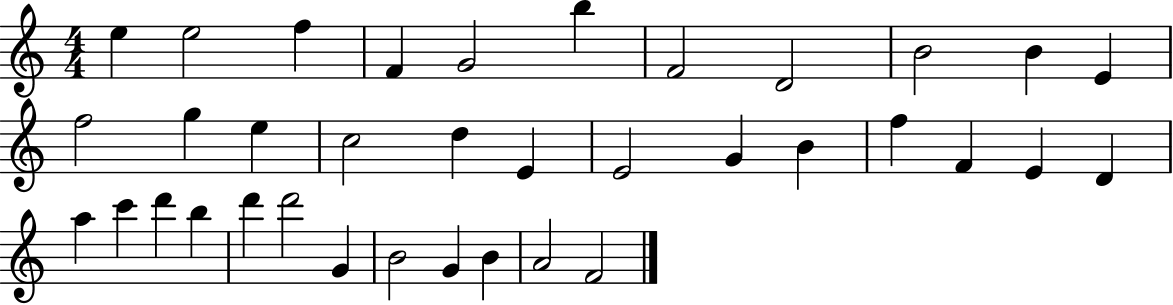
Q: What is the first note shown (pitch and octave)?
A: E5